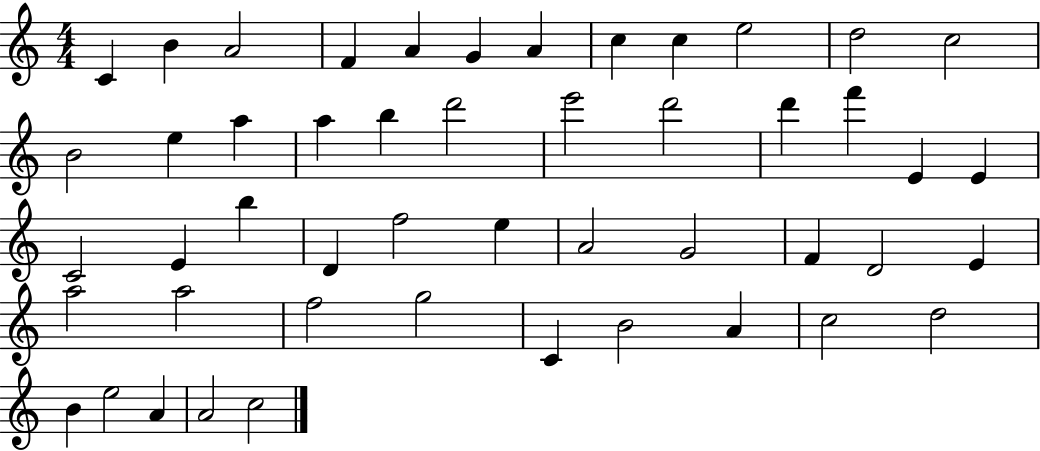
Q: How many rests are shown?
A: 0